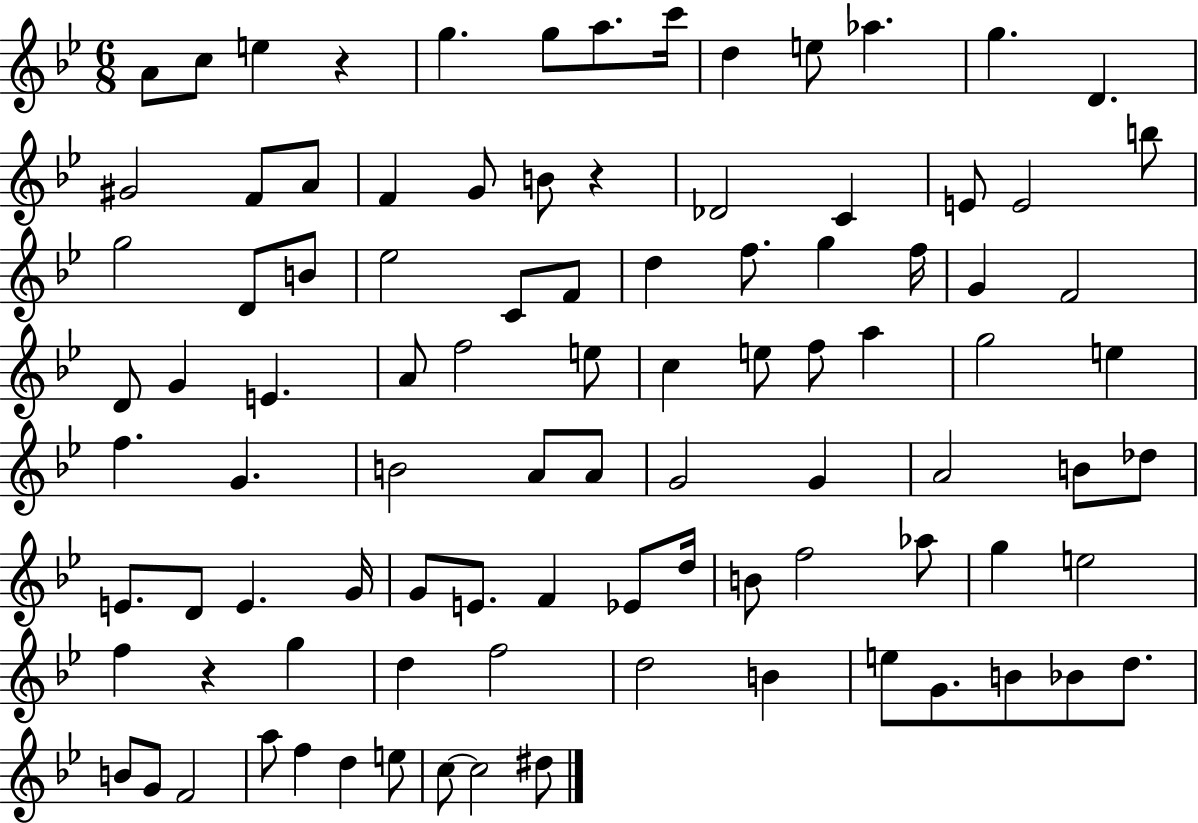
{
  \clef treble
  \numericTimeSignature
  \time 6/8
  \key bes \major
  a'8 c''8 e''4 r4 | g''4. g''8 a''8. c'''16 | d''4 e''8 aes''4. | g''4. d'4. | \break gis'2 f'8 a'8 | f'4 g'8 b'8 r4 | des'2 c'4 | e'8 e'2 b''8 | \break g''2 d'8 b'8 | ees''2 c'8 f'8 | d''4 f''8. g''4 f''16 | g'4 f'2 | \break d'8 g'4 e'4. | a'8 f''2 e''8 | c''4 e''8 f''8 a''4 | g''2 e''4 | \break f''4. g'4. | b'2 a'8 a'8 | g'2 g'4 | a'2 b'8 des''8 | \break e'8. d'8 e'4. g'16 | g'8 e'8. f'4 ees'8 d''16 | b'8 f''2 aes''8 | g''4 e''2 | \break f''4 r4 g''4 | d''4 f''2 | d''2 b'4 | e''8 g'8. b'8 bes'8 d''8. | \break b'8 g'8 f'2 | a''8 f''4 d''4 e''8 | c''8~ c''2 dis''8 | \bar "|."
}